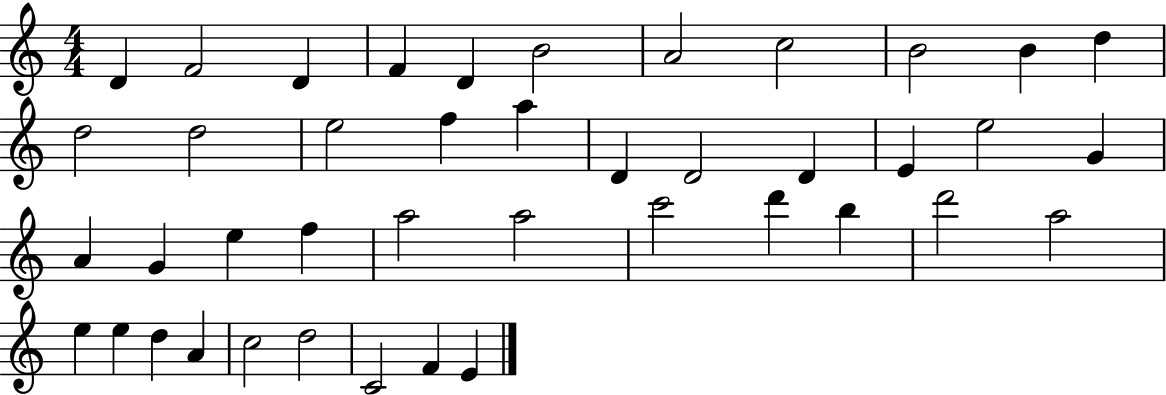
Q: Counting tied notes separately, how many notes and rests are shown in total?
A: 42